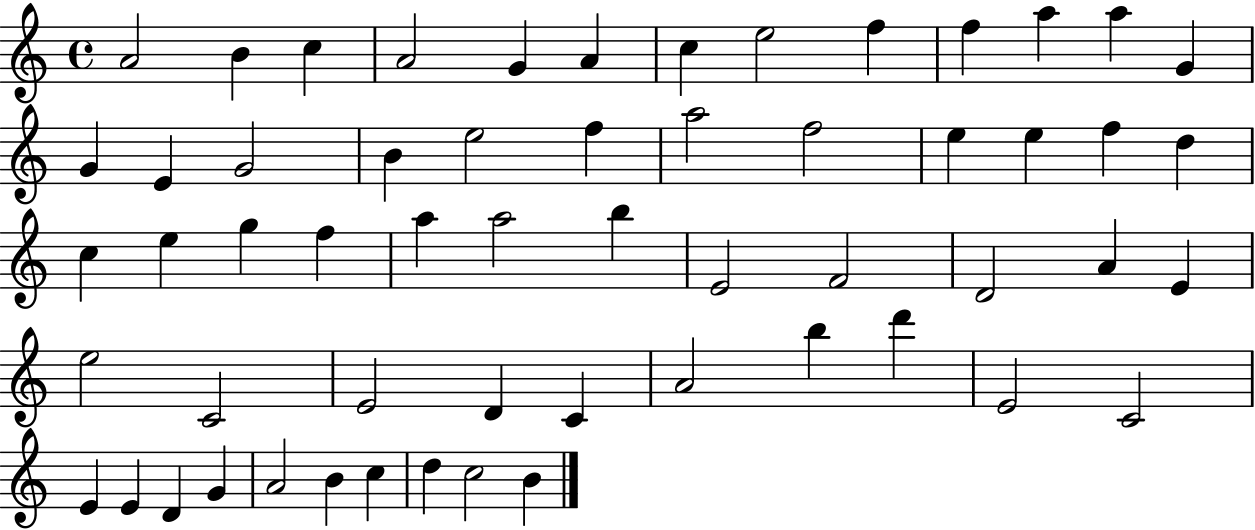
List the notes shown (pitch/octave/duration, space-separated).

A4/h B4/q C5/q A4/h G4/q A4/q C5/q E5/h F5/q F5/q A5/q A5/q G4/q G4/q E4/q G4/h B4/q E5/h F5/q A5/h F5/h E5/q E5/q F5/q D5/q C5/q E5/q G5/q F5/q A5/q A5/h B5/q E4/h F4/h D4/h A4/q E4/q E5/h C4/h E4/h D4/q C4/q A4/h B5/q D6/q E4/h C4/h E4/q E4/q D4/q G4/q A4/h B4/q C5/q D5/q C5/h B4/q